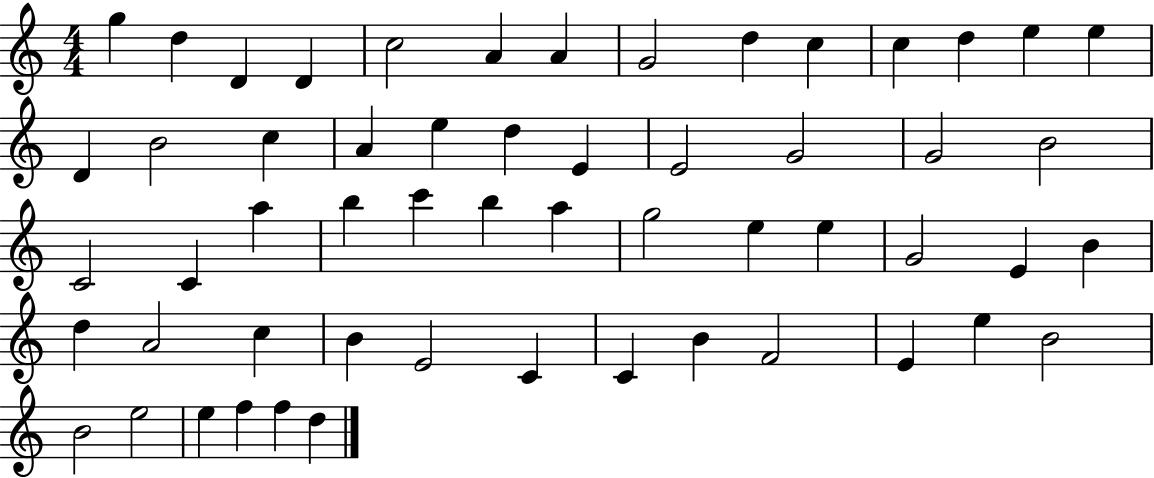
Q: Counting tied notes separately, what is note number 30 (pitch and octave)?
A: C6